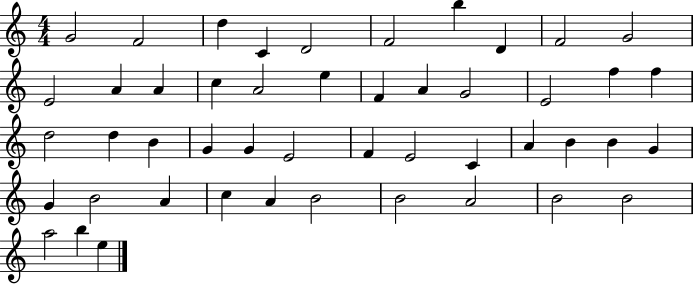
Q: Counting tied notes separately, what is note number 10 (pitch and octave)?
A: G4